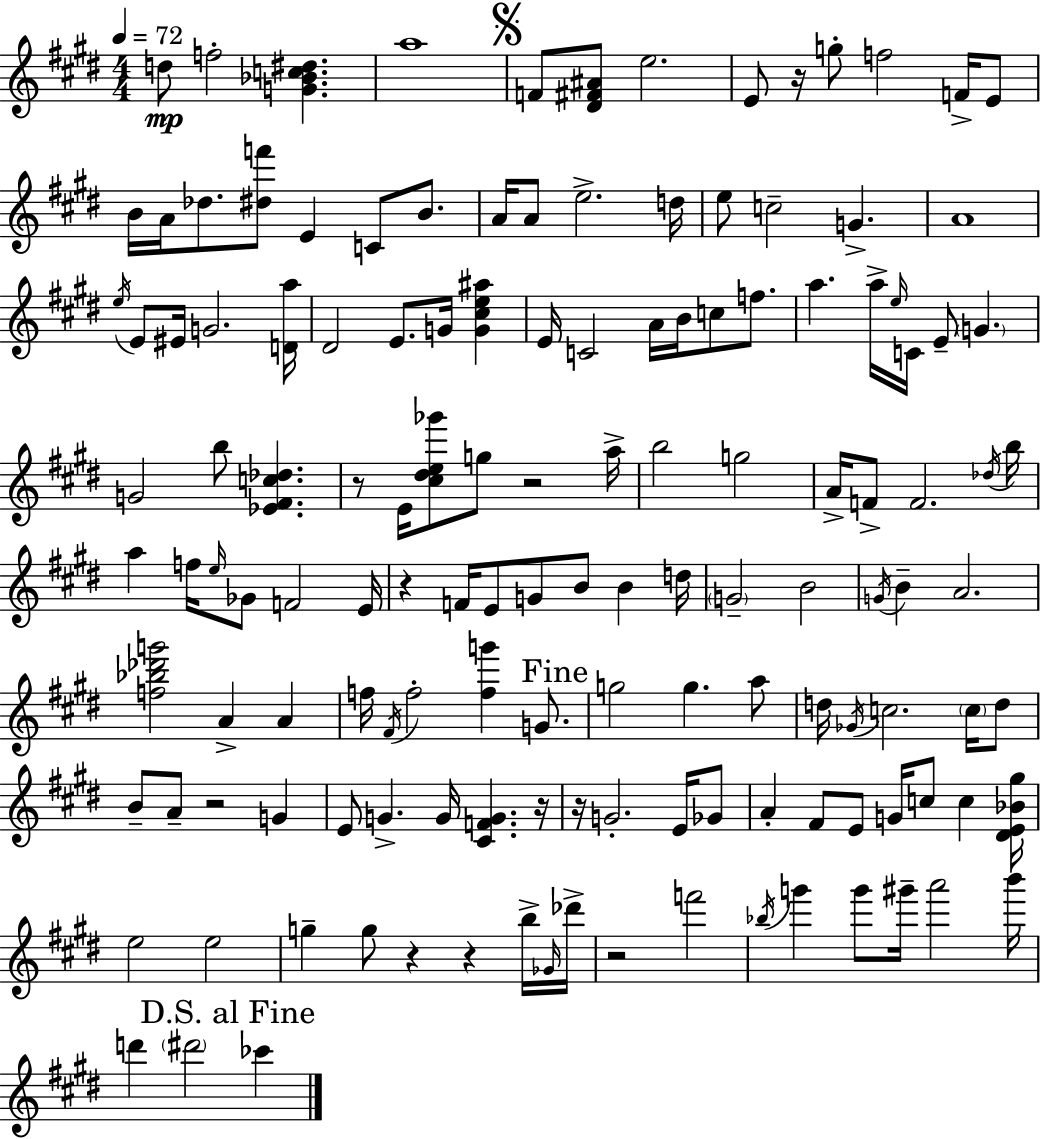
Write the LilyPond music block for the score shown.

{
  \clef treble
  \numericTimeSignature
  \time 4/4
  \key e \major
  \tempo 4 = 72
  d''8\mp f''2-. <g' bes' c'' dis''>4. | a''1 | \mark \markup { \musicglyph "scripts.segno" } f'8 <dis' fis' ais'>8 e''2. | e'8 r16 g''8-. f''2 f'16-> e'8 | \break b'16 a'16 des''8. <dis'' f'''>8 e'4 c'8 b'8. | a'16 a'8 e''2.-> d''16 | e''8 c''2-- g'4.-> | a'1 | \break \acciaccatura { e''16 } e'8 eis'16 g'2. <d' a''>16 | dis'2 e'8. g'16 <g' cis'' e'' ais''>4 | e'16 c'2 a'16 b'16 c''8 f''8. | a''4. a''16-> \grace { e''16 } c'16 e'8-- \parenthesize g'4. | \break g'2 b''8 <ees' fis' c'' des''>4. | r8 e'16 <cis'' dis'' e'' ges'''>8 g''8 r2 a''16-> | b''2 g''2 | a'16-> f'8-> f'2. \acciaccatura { des''16 } b''16 | \break a''4 f''16 \grace { e''16 } ges'8 f'2 e'16 | r4 f'16 e'8 g'8 b'8 b'4 d''16 | \parenthesize g'2-- b'2 | \acciaccatura { g'16 } b'4-- a'2. | \break <f'' bes'' des''' g'''>2 a'4-> a'4 | f''16 \acciaccatura { fis'16 } f''2-. <f'' g'''>4 g'8. | \once \override Score.RehearsalMark.break-visibility = #begin-of-line-invisible \once \override Score.RehearsalMark.self-alignment-X = #RIGHT \mark "Fine" g''2 g''4. a''8 | d''16 \acciaccatura { ges'16 } c''2. \parenthesize c''16 d''8 | \break b'8-- a'8-- r2 g'4 | e'8 g'4.-> g'16 <cis' f' g'>4. r16 | r16 g'2.-. e'16 ges'8 | a'4-. fis'8 e'8 g'16 c''8 c''4 <dis' e' bes' gis''>16 | \break e''2 e''2 | g''4-- g''8 r4 r4 b''16-> \grace { ges'16 } des'''16-> | r2 f'''2 | \acciaccatura { bes''16 } g'''4 g'''8 gis'''16-- a'''2 b'''16 | \break d'''4 \parenthesize dis'''2 ces'''4 | \once \override Score.RehearsalMark.break-visibility = #begin-of-line-invisible \once \override Score.RehearsalMark.self-alignment-X = #RIGHT \mark "D.S. al Fine" \bar "|."
}